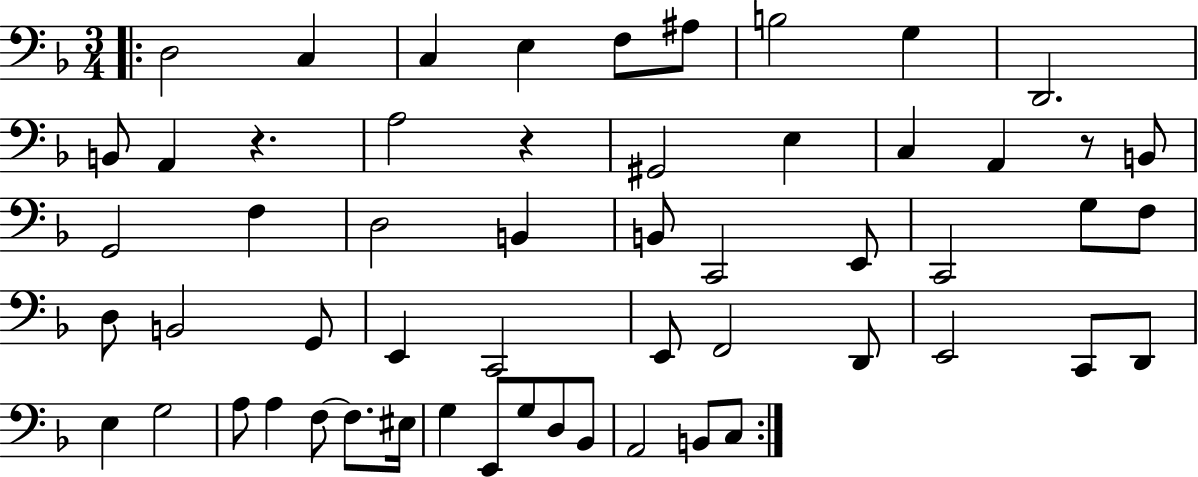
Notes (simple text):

D3/h C3/q C3/q E3/q F3/e A#3/e B3/h G3/q D2/h. B2/e A2/q R/q. A3/h R/q G#2/h E3/q C3/q A2/q R/e B2/e G2/h F3/q D3/h B2/q B2/e C2/h E2/e C2/h G3/e F3/e D3/e B2/h G2/e E2/q C2/h E2/e F2/h D2/e E2/h C2/e D2/e E3/q G3/h A3/e A3/q F3/e F3/e. E#3/s G3/q E2/e G3/e D3/e Bb2/e A2/h B2/e C3/e